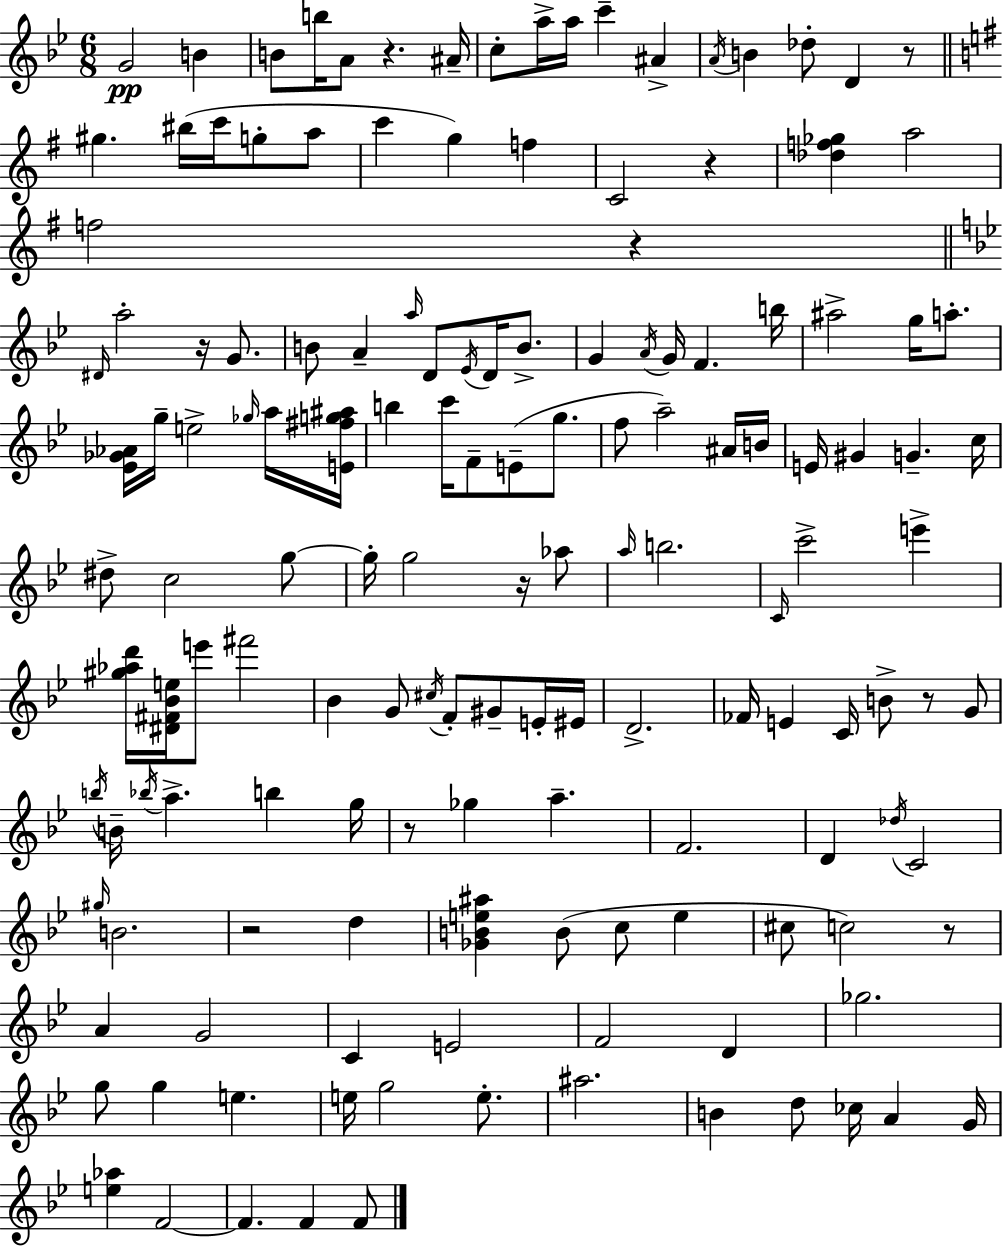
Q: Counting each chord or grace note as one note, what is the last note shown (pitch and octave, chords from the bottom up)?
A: F4